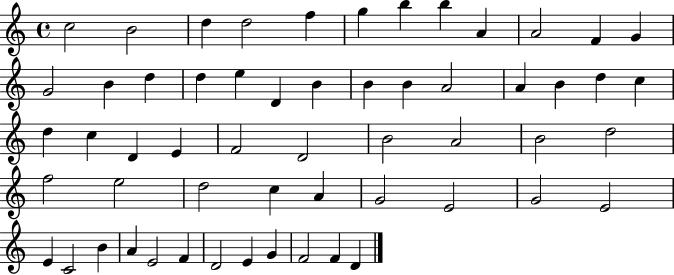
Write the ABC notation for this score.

X:1
T:
M:C
L:1/8
K:C
c4 B4 | d2 d4 f2 | g2 b2 b2 A2 | A4 F2 G2 |
G4 B2 d2 | d2 e2 D2 B2 | B2 B2 A4 | A2 B2 d2 c2 |
d2 c2 D2 E2 | F4 D4 | B4 A4 | B4 d4 |
f4 e4 | d4 c2 A2 | G4 E4 | G4 E4 |
E2 C4 B2 | A2 E4 F2 | D4 E2 G2 | F4 F2 D2 |]